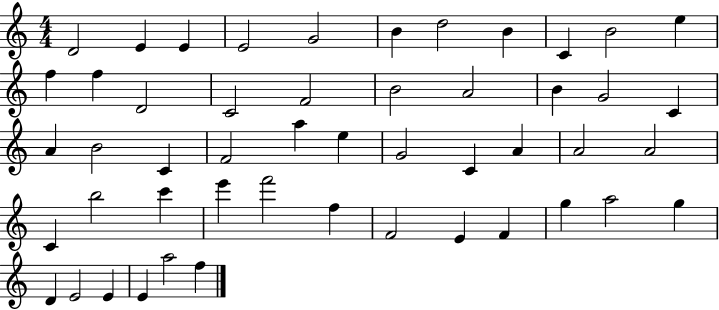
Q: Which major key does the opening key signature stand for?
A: C major